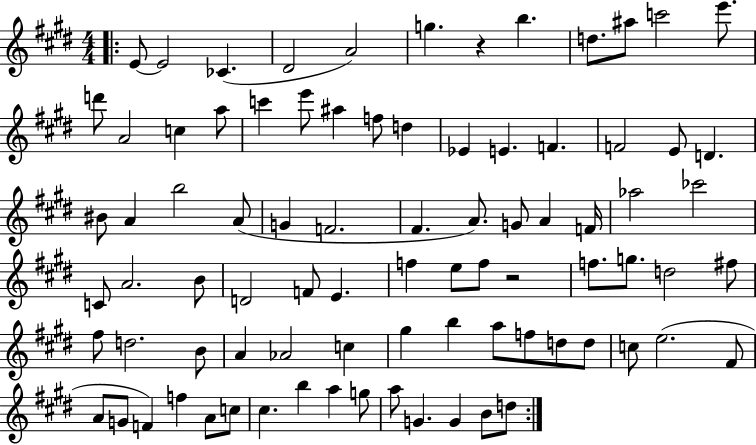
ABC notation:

X:1
T:
M:4/4
L:1/8
K:E
|: E- E4 (_C3 | D4 A4) | =g3 z2 b3 | =d3/2 ^a =c'4 e'3/2 |
=d' A4 =c2 a | =c'2 e' ^a2 =f =d2 | _E2 =E3 =F3 | =F4 E =D3 |
^B A2 =b4 (A | =G2 =F6 | F3 A3/2) =G A2 =F/2 | _a4 _c'4 |
=C A6 B | =D4 =F E3 | =f2 e =f z4 | =f3/2 =g3/2 =d4 ^f |
f =d6 B | A2 _A4 =c2 | g2 b2 a =f =d =d | =c (e6 F |
A =G =F2) =f2 A =c | c3 b2 a2 =g | a =G3 =G2 B =d :|